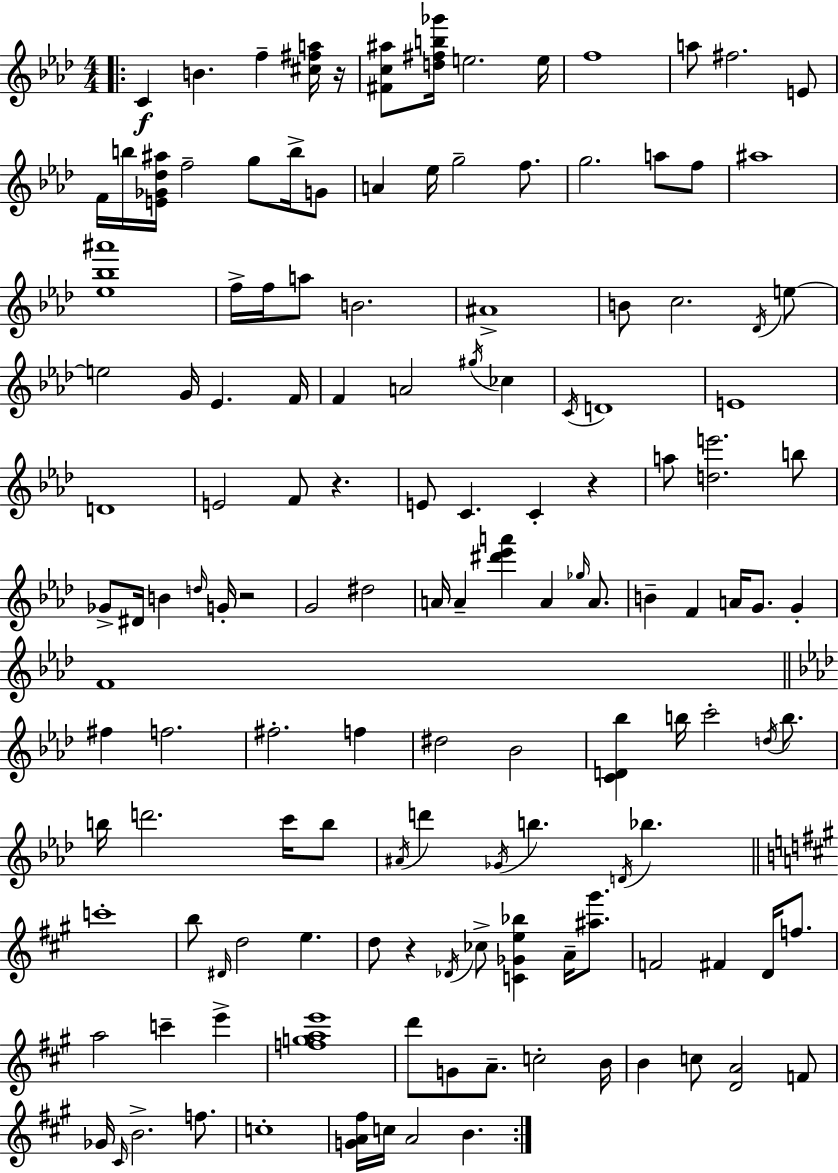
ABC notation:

X:1
T:
M:4/4
L:1/8
K:Ab
|: !f!C2 =B3 !tenuto!f2 [^c^f=a]/2 z/2 | [^Fc^a] [=d^f=b_g']/2 =e6 =e/2 | f8 | =a ^f6 =E |
F/2 =b/2 [=E_Gd^a]/2 !tenuto!f4 =g !accent!=b/2 =G | =A2 e/2 !tenuto!g4 f3/2 | g6 =a f | ^a8 |
[eb^a']8 | !accent!f/2 f/2 =a =B6 | !accent!^A8 | =B c6 {/D/2} =e- |
=e4 G/2 _E3 F/2 | F2 =A4 {/^g/2} _c2 | {/C/2} =D8 | =E8 |
=D8 | =E4 F z3 | =E C3 .C2 z2 | =a [=d=e']6 =b |
!accent!_G ^D/2 =B2 {=d/2} .=G/2 z4 | G4 ^d4 | =A/2 !tenuto!=A2 [^d'e'=a']2 =A2 {_g/2} =A3/2 | !tenuto!=B2 F2 =A/2 G3/2 .G2 |
F8 ||
K:Fm
^f2 =f6 | .^f6 =f2 | ^d4 B4 | [C=Db]2 =b/2 .c'4 {/=d/2} =b3/2 |
=b/2 =d'6 c'/2 =b | {/^A/2} =d'2 {/_G/2} =b3 {/=D/2} _b3 ||
K:A
.=c'8 | b {^D/2} =d4 e3 | d z2 {/_D/2} !accent!_c [=C_Ge_b]2 !tenuto!A/2 [^a^g']3/2 | =F4 ^F2 D/2 =f3/2 |
a4 !tenuto!=c'2 !accent!e'2 | [=f=gae']8 | d' =G !tenuto!A3/2 .=c4 B/2 | B2 =c [DA]4 =F |
_G/2 {C/2} !accent!B6 =f3/2 | .=c8 | [=GAf]/2 =c/2 A4 B3 :|